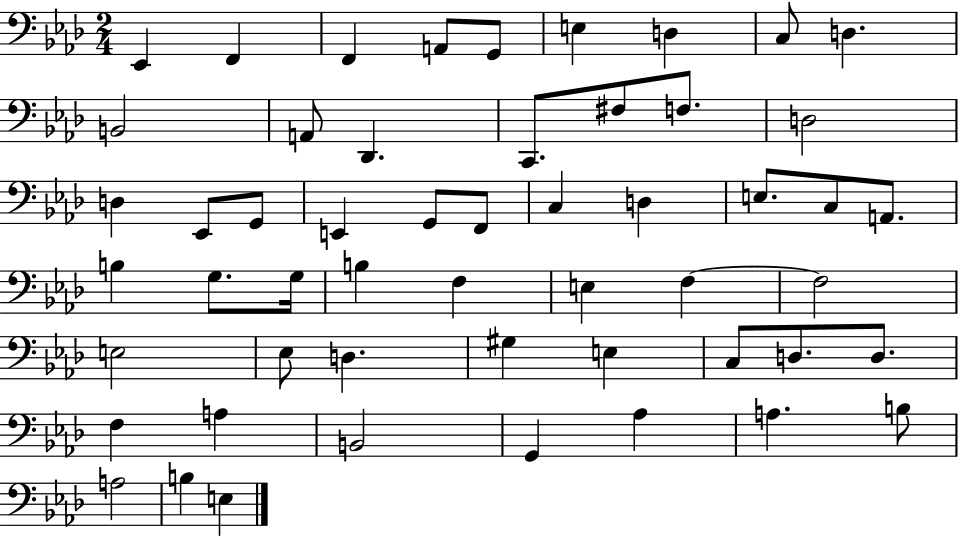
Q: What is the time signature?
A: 2/4